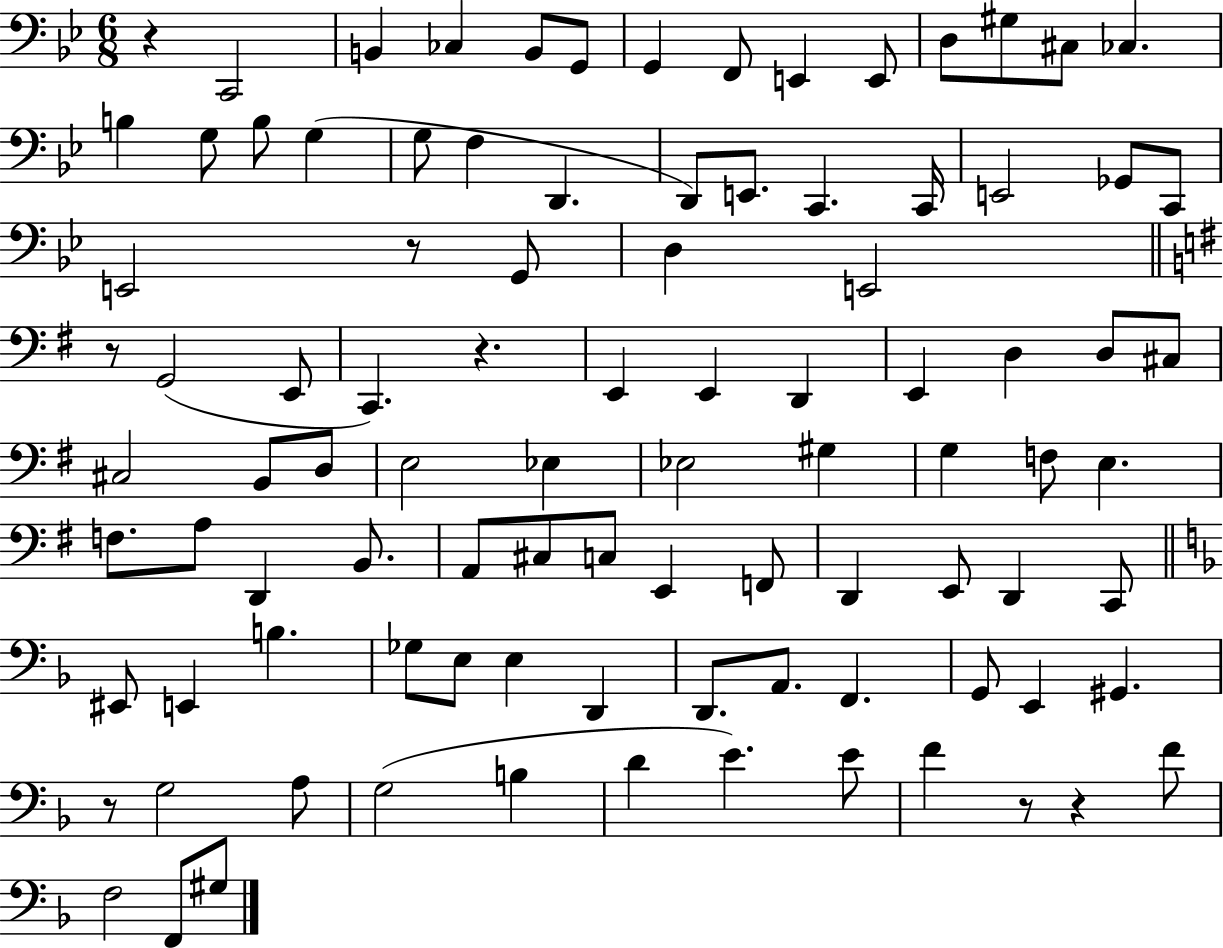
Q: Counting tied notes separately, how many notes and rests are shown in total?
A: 96